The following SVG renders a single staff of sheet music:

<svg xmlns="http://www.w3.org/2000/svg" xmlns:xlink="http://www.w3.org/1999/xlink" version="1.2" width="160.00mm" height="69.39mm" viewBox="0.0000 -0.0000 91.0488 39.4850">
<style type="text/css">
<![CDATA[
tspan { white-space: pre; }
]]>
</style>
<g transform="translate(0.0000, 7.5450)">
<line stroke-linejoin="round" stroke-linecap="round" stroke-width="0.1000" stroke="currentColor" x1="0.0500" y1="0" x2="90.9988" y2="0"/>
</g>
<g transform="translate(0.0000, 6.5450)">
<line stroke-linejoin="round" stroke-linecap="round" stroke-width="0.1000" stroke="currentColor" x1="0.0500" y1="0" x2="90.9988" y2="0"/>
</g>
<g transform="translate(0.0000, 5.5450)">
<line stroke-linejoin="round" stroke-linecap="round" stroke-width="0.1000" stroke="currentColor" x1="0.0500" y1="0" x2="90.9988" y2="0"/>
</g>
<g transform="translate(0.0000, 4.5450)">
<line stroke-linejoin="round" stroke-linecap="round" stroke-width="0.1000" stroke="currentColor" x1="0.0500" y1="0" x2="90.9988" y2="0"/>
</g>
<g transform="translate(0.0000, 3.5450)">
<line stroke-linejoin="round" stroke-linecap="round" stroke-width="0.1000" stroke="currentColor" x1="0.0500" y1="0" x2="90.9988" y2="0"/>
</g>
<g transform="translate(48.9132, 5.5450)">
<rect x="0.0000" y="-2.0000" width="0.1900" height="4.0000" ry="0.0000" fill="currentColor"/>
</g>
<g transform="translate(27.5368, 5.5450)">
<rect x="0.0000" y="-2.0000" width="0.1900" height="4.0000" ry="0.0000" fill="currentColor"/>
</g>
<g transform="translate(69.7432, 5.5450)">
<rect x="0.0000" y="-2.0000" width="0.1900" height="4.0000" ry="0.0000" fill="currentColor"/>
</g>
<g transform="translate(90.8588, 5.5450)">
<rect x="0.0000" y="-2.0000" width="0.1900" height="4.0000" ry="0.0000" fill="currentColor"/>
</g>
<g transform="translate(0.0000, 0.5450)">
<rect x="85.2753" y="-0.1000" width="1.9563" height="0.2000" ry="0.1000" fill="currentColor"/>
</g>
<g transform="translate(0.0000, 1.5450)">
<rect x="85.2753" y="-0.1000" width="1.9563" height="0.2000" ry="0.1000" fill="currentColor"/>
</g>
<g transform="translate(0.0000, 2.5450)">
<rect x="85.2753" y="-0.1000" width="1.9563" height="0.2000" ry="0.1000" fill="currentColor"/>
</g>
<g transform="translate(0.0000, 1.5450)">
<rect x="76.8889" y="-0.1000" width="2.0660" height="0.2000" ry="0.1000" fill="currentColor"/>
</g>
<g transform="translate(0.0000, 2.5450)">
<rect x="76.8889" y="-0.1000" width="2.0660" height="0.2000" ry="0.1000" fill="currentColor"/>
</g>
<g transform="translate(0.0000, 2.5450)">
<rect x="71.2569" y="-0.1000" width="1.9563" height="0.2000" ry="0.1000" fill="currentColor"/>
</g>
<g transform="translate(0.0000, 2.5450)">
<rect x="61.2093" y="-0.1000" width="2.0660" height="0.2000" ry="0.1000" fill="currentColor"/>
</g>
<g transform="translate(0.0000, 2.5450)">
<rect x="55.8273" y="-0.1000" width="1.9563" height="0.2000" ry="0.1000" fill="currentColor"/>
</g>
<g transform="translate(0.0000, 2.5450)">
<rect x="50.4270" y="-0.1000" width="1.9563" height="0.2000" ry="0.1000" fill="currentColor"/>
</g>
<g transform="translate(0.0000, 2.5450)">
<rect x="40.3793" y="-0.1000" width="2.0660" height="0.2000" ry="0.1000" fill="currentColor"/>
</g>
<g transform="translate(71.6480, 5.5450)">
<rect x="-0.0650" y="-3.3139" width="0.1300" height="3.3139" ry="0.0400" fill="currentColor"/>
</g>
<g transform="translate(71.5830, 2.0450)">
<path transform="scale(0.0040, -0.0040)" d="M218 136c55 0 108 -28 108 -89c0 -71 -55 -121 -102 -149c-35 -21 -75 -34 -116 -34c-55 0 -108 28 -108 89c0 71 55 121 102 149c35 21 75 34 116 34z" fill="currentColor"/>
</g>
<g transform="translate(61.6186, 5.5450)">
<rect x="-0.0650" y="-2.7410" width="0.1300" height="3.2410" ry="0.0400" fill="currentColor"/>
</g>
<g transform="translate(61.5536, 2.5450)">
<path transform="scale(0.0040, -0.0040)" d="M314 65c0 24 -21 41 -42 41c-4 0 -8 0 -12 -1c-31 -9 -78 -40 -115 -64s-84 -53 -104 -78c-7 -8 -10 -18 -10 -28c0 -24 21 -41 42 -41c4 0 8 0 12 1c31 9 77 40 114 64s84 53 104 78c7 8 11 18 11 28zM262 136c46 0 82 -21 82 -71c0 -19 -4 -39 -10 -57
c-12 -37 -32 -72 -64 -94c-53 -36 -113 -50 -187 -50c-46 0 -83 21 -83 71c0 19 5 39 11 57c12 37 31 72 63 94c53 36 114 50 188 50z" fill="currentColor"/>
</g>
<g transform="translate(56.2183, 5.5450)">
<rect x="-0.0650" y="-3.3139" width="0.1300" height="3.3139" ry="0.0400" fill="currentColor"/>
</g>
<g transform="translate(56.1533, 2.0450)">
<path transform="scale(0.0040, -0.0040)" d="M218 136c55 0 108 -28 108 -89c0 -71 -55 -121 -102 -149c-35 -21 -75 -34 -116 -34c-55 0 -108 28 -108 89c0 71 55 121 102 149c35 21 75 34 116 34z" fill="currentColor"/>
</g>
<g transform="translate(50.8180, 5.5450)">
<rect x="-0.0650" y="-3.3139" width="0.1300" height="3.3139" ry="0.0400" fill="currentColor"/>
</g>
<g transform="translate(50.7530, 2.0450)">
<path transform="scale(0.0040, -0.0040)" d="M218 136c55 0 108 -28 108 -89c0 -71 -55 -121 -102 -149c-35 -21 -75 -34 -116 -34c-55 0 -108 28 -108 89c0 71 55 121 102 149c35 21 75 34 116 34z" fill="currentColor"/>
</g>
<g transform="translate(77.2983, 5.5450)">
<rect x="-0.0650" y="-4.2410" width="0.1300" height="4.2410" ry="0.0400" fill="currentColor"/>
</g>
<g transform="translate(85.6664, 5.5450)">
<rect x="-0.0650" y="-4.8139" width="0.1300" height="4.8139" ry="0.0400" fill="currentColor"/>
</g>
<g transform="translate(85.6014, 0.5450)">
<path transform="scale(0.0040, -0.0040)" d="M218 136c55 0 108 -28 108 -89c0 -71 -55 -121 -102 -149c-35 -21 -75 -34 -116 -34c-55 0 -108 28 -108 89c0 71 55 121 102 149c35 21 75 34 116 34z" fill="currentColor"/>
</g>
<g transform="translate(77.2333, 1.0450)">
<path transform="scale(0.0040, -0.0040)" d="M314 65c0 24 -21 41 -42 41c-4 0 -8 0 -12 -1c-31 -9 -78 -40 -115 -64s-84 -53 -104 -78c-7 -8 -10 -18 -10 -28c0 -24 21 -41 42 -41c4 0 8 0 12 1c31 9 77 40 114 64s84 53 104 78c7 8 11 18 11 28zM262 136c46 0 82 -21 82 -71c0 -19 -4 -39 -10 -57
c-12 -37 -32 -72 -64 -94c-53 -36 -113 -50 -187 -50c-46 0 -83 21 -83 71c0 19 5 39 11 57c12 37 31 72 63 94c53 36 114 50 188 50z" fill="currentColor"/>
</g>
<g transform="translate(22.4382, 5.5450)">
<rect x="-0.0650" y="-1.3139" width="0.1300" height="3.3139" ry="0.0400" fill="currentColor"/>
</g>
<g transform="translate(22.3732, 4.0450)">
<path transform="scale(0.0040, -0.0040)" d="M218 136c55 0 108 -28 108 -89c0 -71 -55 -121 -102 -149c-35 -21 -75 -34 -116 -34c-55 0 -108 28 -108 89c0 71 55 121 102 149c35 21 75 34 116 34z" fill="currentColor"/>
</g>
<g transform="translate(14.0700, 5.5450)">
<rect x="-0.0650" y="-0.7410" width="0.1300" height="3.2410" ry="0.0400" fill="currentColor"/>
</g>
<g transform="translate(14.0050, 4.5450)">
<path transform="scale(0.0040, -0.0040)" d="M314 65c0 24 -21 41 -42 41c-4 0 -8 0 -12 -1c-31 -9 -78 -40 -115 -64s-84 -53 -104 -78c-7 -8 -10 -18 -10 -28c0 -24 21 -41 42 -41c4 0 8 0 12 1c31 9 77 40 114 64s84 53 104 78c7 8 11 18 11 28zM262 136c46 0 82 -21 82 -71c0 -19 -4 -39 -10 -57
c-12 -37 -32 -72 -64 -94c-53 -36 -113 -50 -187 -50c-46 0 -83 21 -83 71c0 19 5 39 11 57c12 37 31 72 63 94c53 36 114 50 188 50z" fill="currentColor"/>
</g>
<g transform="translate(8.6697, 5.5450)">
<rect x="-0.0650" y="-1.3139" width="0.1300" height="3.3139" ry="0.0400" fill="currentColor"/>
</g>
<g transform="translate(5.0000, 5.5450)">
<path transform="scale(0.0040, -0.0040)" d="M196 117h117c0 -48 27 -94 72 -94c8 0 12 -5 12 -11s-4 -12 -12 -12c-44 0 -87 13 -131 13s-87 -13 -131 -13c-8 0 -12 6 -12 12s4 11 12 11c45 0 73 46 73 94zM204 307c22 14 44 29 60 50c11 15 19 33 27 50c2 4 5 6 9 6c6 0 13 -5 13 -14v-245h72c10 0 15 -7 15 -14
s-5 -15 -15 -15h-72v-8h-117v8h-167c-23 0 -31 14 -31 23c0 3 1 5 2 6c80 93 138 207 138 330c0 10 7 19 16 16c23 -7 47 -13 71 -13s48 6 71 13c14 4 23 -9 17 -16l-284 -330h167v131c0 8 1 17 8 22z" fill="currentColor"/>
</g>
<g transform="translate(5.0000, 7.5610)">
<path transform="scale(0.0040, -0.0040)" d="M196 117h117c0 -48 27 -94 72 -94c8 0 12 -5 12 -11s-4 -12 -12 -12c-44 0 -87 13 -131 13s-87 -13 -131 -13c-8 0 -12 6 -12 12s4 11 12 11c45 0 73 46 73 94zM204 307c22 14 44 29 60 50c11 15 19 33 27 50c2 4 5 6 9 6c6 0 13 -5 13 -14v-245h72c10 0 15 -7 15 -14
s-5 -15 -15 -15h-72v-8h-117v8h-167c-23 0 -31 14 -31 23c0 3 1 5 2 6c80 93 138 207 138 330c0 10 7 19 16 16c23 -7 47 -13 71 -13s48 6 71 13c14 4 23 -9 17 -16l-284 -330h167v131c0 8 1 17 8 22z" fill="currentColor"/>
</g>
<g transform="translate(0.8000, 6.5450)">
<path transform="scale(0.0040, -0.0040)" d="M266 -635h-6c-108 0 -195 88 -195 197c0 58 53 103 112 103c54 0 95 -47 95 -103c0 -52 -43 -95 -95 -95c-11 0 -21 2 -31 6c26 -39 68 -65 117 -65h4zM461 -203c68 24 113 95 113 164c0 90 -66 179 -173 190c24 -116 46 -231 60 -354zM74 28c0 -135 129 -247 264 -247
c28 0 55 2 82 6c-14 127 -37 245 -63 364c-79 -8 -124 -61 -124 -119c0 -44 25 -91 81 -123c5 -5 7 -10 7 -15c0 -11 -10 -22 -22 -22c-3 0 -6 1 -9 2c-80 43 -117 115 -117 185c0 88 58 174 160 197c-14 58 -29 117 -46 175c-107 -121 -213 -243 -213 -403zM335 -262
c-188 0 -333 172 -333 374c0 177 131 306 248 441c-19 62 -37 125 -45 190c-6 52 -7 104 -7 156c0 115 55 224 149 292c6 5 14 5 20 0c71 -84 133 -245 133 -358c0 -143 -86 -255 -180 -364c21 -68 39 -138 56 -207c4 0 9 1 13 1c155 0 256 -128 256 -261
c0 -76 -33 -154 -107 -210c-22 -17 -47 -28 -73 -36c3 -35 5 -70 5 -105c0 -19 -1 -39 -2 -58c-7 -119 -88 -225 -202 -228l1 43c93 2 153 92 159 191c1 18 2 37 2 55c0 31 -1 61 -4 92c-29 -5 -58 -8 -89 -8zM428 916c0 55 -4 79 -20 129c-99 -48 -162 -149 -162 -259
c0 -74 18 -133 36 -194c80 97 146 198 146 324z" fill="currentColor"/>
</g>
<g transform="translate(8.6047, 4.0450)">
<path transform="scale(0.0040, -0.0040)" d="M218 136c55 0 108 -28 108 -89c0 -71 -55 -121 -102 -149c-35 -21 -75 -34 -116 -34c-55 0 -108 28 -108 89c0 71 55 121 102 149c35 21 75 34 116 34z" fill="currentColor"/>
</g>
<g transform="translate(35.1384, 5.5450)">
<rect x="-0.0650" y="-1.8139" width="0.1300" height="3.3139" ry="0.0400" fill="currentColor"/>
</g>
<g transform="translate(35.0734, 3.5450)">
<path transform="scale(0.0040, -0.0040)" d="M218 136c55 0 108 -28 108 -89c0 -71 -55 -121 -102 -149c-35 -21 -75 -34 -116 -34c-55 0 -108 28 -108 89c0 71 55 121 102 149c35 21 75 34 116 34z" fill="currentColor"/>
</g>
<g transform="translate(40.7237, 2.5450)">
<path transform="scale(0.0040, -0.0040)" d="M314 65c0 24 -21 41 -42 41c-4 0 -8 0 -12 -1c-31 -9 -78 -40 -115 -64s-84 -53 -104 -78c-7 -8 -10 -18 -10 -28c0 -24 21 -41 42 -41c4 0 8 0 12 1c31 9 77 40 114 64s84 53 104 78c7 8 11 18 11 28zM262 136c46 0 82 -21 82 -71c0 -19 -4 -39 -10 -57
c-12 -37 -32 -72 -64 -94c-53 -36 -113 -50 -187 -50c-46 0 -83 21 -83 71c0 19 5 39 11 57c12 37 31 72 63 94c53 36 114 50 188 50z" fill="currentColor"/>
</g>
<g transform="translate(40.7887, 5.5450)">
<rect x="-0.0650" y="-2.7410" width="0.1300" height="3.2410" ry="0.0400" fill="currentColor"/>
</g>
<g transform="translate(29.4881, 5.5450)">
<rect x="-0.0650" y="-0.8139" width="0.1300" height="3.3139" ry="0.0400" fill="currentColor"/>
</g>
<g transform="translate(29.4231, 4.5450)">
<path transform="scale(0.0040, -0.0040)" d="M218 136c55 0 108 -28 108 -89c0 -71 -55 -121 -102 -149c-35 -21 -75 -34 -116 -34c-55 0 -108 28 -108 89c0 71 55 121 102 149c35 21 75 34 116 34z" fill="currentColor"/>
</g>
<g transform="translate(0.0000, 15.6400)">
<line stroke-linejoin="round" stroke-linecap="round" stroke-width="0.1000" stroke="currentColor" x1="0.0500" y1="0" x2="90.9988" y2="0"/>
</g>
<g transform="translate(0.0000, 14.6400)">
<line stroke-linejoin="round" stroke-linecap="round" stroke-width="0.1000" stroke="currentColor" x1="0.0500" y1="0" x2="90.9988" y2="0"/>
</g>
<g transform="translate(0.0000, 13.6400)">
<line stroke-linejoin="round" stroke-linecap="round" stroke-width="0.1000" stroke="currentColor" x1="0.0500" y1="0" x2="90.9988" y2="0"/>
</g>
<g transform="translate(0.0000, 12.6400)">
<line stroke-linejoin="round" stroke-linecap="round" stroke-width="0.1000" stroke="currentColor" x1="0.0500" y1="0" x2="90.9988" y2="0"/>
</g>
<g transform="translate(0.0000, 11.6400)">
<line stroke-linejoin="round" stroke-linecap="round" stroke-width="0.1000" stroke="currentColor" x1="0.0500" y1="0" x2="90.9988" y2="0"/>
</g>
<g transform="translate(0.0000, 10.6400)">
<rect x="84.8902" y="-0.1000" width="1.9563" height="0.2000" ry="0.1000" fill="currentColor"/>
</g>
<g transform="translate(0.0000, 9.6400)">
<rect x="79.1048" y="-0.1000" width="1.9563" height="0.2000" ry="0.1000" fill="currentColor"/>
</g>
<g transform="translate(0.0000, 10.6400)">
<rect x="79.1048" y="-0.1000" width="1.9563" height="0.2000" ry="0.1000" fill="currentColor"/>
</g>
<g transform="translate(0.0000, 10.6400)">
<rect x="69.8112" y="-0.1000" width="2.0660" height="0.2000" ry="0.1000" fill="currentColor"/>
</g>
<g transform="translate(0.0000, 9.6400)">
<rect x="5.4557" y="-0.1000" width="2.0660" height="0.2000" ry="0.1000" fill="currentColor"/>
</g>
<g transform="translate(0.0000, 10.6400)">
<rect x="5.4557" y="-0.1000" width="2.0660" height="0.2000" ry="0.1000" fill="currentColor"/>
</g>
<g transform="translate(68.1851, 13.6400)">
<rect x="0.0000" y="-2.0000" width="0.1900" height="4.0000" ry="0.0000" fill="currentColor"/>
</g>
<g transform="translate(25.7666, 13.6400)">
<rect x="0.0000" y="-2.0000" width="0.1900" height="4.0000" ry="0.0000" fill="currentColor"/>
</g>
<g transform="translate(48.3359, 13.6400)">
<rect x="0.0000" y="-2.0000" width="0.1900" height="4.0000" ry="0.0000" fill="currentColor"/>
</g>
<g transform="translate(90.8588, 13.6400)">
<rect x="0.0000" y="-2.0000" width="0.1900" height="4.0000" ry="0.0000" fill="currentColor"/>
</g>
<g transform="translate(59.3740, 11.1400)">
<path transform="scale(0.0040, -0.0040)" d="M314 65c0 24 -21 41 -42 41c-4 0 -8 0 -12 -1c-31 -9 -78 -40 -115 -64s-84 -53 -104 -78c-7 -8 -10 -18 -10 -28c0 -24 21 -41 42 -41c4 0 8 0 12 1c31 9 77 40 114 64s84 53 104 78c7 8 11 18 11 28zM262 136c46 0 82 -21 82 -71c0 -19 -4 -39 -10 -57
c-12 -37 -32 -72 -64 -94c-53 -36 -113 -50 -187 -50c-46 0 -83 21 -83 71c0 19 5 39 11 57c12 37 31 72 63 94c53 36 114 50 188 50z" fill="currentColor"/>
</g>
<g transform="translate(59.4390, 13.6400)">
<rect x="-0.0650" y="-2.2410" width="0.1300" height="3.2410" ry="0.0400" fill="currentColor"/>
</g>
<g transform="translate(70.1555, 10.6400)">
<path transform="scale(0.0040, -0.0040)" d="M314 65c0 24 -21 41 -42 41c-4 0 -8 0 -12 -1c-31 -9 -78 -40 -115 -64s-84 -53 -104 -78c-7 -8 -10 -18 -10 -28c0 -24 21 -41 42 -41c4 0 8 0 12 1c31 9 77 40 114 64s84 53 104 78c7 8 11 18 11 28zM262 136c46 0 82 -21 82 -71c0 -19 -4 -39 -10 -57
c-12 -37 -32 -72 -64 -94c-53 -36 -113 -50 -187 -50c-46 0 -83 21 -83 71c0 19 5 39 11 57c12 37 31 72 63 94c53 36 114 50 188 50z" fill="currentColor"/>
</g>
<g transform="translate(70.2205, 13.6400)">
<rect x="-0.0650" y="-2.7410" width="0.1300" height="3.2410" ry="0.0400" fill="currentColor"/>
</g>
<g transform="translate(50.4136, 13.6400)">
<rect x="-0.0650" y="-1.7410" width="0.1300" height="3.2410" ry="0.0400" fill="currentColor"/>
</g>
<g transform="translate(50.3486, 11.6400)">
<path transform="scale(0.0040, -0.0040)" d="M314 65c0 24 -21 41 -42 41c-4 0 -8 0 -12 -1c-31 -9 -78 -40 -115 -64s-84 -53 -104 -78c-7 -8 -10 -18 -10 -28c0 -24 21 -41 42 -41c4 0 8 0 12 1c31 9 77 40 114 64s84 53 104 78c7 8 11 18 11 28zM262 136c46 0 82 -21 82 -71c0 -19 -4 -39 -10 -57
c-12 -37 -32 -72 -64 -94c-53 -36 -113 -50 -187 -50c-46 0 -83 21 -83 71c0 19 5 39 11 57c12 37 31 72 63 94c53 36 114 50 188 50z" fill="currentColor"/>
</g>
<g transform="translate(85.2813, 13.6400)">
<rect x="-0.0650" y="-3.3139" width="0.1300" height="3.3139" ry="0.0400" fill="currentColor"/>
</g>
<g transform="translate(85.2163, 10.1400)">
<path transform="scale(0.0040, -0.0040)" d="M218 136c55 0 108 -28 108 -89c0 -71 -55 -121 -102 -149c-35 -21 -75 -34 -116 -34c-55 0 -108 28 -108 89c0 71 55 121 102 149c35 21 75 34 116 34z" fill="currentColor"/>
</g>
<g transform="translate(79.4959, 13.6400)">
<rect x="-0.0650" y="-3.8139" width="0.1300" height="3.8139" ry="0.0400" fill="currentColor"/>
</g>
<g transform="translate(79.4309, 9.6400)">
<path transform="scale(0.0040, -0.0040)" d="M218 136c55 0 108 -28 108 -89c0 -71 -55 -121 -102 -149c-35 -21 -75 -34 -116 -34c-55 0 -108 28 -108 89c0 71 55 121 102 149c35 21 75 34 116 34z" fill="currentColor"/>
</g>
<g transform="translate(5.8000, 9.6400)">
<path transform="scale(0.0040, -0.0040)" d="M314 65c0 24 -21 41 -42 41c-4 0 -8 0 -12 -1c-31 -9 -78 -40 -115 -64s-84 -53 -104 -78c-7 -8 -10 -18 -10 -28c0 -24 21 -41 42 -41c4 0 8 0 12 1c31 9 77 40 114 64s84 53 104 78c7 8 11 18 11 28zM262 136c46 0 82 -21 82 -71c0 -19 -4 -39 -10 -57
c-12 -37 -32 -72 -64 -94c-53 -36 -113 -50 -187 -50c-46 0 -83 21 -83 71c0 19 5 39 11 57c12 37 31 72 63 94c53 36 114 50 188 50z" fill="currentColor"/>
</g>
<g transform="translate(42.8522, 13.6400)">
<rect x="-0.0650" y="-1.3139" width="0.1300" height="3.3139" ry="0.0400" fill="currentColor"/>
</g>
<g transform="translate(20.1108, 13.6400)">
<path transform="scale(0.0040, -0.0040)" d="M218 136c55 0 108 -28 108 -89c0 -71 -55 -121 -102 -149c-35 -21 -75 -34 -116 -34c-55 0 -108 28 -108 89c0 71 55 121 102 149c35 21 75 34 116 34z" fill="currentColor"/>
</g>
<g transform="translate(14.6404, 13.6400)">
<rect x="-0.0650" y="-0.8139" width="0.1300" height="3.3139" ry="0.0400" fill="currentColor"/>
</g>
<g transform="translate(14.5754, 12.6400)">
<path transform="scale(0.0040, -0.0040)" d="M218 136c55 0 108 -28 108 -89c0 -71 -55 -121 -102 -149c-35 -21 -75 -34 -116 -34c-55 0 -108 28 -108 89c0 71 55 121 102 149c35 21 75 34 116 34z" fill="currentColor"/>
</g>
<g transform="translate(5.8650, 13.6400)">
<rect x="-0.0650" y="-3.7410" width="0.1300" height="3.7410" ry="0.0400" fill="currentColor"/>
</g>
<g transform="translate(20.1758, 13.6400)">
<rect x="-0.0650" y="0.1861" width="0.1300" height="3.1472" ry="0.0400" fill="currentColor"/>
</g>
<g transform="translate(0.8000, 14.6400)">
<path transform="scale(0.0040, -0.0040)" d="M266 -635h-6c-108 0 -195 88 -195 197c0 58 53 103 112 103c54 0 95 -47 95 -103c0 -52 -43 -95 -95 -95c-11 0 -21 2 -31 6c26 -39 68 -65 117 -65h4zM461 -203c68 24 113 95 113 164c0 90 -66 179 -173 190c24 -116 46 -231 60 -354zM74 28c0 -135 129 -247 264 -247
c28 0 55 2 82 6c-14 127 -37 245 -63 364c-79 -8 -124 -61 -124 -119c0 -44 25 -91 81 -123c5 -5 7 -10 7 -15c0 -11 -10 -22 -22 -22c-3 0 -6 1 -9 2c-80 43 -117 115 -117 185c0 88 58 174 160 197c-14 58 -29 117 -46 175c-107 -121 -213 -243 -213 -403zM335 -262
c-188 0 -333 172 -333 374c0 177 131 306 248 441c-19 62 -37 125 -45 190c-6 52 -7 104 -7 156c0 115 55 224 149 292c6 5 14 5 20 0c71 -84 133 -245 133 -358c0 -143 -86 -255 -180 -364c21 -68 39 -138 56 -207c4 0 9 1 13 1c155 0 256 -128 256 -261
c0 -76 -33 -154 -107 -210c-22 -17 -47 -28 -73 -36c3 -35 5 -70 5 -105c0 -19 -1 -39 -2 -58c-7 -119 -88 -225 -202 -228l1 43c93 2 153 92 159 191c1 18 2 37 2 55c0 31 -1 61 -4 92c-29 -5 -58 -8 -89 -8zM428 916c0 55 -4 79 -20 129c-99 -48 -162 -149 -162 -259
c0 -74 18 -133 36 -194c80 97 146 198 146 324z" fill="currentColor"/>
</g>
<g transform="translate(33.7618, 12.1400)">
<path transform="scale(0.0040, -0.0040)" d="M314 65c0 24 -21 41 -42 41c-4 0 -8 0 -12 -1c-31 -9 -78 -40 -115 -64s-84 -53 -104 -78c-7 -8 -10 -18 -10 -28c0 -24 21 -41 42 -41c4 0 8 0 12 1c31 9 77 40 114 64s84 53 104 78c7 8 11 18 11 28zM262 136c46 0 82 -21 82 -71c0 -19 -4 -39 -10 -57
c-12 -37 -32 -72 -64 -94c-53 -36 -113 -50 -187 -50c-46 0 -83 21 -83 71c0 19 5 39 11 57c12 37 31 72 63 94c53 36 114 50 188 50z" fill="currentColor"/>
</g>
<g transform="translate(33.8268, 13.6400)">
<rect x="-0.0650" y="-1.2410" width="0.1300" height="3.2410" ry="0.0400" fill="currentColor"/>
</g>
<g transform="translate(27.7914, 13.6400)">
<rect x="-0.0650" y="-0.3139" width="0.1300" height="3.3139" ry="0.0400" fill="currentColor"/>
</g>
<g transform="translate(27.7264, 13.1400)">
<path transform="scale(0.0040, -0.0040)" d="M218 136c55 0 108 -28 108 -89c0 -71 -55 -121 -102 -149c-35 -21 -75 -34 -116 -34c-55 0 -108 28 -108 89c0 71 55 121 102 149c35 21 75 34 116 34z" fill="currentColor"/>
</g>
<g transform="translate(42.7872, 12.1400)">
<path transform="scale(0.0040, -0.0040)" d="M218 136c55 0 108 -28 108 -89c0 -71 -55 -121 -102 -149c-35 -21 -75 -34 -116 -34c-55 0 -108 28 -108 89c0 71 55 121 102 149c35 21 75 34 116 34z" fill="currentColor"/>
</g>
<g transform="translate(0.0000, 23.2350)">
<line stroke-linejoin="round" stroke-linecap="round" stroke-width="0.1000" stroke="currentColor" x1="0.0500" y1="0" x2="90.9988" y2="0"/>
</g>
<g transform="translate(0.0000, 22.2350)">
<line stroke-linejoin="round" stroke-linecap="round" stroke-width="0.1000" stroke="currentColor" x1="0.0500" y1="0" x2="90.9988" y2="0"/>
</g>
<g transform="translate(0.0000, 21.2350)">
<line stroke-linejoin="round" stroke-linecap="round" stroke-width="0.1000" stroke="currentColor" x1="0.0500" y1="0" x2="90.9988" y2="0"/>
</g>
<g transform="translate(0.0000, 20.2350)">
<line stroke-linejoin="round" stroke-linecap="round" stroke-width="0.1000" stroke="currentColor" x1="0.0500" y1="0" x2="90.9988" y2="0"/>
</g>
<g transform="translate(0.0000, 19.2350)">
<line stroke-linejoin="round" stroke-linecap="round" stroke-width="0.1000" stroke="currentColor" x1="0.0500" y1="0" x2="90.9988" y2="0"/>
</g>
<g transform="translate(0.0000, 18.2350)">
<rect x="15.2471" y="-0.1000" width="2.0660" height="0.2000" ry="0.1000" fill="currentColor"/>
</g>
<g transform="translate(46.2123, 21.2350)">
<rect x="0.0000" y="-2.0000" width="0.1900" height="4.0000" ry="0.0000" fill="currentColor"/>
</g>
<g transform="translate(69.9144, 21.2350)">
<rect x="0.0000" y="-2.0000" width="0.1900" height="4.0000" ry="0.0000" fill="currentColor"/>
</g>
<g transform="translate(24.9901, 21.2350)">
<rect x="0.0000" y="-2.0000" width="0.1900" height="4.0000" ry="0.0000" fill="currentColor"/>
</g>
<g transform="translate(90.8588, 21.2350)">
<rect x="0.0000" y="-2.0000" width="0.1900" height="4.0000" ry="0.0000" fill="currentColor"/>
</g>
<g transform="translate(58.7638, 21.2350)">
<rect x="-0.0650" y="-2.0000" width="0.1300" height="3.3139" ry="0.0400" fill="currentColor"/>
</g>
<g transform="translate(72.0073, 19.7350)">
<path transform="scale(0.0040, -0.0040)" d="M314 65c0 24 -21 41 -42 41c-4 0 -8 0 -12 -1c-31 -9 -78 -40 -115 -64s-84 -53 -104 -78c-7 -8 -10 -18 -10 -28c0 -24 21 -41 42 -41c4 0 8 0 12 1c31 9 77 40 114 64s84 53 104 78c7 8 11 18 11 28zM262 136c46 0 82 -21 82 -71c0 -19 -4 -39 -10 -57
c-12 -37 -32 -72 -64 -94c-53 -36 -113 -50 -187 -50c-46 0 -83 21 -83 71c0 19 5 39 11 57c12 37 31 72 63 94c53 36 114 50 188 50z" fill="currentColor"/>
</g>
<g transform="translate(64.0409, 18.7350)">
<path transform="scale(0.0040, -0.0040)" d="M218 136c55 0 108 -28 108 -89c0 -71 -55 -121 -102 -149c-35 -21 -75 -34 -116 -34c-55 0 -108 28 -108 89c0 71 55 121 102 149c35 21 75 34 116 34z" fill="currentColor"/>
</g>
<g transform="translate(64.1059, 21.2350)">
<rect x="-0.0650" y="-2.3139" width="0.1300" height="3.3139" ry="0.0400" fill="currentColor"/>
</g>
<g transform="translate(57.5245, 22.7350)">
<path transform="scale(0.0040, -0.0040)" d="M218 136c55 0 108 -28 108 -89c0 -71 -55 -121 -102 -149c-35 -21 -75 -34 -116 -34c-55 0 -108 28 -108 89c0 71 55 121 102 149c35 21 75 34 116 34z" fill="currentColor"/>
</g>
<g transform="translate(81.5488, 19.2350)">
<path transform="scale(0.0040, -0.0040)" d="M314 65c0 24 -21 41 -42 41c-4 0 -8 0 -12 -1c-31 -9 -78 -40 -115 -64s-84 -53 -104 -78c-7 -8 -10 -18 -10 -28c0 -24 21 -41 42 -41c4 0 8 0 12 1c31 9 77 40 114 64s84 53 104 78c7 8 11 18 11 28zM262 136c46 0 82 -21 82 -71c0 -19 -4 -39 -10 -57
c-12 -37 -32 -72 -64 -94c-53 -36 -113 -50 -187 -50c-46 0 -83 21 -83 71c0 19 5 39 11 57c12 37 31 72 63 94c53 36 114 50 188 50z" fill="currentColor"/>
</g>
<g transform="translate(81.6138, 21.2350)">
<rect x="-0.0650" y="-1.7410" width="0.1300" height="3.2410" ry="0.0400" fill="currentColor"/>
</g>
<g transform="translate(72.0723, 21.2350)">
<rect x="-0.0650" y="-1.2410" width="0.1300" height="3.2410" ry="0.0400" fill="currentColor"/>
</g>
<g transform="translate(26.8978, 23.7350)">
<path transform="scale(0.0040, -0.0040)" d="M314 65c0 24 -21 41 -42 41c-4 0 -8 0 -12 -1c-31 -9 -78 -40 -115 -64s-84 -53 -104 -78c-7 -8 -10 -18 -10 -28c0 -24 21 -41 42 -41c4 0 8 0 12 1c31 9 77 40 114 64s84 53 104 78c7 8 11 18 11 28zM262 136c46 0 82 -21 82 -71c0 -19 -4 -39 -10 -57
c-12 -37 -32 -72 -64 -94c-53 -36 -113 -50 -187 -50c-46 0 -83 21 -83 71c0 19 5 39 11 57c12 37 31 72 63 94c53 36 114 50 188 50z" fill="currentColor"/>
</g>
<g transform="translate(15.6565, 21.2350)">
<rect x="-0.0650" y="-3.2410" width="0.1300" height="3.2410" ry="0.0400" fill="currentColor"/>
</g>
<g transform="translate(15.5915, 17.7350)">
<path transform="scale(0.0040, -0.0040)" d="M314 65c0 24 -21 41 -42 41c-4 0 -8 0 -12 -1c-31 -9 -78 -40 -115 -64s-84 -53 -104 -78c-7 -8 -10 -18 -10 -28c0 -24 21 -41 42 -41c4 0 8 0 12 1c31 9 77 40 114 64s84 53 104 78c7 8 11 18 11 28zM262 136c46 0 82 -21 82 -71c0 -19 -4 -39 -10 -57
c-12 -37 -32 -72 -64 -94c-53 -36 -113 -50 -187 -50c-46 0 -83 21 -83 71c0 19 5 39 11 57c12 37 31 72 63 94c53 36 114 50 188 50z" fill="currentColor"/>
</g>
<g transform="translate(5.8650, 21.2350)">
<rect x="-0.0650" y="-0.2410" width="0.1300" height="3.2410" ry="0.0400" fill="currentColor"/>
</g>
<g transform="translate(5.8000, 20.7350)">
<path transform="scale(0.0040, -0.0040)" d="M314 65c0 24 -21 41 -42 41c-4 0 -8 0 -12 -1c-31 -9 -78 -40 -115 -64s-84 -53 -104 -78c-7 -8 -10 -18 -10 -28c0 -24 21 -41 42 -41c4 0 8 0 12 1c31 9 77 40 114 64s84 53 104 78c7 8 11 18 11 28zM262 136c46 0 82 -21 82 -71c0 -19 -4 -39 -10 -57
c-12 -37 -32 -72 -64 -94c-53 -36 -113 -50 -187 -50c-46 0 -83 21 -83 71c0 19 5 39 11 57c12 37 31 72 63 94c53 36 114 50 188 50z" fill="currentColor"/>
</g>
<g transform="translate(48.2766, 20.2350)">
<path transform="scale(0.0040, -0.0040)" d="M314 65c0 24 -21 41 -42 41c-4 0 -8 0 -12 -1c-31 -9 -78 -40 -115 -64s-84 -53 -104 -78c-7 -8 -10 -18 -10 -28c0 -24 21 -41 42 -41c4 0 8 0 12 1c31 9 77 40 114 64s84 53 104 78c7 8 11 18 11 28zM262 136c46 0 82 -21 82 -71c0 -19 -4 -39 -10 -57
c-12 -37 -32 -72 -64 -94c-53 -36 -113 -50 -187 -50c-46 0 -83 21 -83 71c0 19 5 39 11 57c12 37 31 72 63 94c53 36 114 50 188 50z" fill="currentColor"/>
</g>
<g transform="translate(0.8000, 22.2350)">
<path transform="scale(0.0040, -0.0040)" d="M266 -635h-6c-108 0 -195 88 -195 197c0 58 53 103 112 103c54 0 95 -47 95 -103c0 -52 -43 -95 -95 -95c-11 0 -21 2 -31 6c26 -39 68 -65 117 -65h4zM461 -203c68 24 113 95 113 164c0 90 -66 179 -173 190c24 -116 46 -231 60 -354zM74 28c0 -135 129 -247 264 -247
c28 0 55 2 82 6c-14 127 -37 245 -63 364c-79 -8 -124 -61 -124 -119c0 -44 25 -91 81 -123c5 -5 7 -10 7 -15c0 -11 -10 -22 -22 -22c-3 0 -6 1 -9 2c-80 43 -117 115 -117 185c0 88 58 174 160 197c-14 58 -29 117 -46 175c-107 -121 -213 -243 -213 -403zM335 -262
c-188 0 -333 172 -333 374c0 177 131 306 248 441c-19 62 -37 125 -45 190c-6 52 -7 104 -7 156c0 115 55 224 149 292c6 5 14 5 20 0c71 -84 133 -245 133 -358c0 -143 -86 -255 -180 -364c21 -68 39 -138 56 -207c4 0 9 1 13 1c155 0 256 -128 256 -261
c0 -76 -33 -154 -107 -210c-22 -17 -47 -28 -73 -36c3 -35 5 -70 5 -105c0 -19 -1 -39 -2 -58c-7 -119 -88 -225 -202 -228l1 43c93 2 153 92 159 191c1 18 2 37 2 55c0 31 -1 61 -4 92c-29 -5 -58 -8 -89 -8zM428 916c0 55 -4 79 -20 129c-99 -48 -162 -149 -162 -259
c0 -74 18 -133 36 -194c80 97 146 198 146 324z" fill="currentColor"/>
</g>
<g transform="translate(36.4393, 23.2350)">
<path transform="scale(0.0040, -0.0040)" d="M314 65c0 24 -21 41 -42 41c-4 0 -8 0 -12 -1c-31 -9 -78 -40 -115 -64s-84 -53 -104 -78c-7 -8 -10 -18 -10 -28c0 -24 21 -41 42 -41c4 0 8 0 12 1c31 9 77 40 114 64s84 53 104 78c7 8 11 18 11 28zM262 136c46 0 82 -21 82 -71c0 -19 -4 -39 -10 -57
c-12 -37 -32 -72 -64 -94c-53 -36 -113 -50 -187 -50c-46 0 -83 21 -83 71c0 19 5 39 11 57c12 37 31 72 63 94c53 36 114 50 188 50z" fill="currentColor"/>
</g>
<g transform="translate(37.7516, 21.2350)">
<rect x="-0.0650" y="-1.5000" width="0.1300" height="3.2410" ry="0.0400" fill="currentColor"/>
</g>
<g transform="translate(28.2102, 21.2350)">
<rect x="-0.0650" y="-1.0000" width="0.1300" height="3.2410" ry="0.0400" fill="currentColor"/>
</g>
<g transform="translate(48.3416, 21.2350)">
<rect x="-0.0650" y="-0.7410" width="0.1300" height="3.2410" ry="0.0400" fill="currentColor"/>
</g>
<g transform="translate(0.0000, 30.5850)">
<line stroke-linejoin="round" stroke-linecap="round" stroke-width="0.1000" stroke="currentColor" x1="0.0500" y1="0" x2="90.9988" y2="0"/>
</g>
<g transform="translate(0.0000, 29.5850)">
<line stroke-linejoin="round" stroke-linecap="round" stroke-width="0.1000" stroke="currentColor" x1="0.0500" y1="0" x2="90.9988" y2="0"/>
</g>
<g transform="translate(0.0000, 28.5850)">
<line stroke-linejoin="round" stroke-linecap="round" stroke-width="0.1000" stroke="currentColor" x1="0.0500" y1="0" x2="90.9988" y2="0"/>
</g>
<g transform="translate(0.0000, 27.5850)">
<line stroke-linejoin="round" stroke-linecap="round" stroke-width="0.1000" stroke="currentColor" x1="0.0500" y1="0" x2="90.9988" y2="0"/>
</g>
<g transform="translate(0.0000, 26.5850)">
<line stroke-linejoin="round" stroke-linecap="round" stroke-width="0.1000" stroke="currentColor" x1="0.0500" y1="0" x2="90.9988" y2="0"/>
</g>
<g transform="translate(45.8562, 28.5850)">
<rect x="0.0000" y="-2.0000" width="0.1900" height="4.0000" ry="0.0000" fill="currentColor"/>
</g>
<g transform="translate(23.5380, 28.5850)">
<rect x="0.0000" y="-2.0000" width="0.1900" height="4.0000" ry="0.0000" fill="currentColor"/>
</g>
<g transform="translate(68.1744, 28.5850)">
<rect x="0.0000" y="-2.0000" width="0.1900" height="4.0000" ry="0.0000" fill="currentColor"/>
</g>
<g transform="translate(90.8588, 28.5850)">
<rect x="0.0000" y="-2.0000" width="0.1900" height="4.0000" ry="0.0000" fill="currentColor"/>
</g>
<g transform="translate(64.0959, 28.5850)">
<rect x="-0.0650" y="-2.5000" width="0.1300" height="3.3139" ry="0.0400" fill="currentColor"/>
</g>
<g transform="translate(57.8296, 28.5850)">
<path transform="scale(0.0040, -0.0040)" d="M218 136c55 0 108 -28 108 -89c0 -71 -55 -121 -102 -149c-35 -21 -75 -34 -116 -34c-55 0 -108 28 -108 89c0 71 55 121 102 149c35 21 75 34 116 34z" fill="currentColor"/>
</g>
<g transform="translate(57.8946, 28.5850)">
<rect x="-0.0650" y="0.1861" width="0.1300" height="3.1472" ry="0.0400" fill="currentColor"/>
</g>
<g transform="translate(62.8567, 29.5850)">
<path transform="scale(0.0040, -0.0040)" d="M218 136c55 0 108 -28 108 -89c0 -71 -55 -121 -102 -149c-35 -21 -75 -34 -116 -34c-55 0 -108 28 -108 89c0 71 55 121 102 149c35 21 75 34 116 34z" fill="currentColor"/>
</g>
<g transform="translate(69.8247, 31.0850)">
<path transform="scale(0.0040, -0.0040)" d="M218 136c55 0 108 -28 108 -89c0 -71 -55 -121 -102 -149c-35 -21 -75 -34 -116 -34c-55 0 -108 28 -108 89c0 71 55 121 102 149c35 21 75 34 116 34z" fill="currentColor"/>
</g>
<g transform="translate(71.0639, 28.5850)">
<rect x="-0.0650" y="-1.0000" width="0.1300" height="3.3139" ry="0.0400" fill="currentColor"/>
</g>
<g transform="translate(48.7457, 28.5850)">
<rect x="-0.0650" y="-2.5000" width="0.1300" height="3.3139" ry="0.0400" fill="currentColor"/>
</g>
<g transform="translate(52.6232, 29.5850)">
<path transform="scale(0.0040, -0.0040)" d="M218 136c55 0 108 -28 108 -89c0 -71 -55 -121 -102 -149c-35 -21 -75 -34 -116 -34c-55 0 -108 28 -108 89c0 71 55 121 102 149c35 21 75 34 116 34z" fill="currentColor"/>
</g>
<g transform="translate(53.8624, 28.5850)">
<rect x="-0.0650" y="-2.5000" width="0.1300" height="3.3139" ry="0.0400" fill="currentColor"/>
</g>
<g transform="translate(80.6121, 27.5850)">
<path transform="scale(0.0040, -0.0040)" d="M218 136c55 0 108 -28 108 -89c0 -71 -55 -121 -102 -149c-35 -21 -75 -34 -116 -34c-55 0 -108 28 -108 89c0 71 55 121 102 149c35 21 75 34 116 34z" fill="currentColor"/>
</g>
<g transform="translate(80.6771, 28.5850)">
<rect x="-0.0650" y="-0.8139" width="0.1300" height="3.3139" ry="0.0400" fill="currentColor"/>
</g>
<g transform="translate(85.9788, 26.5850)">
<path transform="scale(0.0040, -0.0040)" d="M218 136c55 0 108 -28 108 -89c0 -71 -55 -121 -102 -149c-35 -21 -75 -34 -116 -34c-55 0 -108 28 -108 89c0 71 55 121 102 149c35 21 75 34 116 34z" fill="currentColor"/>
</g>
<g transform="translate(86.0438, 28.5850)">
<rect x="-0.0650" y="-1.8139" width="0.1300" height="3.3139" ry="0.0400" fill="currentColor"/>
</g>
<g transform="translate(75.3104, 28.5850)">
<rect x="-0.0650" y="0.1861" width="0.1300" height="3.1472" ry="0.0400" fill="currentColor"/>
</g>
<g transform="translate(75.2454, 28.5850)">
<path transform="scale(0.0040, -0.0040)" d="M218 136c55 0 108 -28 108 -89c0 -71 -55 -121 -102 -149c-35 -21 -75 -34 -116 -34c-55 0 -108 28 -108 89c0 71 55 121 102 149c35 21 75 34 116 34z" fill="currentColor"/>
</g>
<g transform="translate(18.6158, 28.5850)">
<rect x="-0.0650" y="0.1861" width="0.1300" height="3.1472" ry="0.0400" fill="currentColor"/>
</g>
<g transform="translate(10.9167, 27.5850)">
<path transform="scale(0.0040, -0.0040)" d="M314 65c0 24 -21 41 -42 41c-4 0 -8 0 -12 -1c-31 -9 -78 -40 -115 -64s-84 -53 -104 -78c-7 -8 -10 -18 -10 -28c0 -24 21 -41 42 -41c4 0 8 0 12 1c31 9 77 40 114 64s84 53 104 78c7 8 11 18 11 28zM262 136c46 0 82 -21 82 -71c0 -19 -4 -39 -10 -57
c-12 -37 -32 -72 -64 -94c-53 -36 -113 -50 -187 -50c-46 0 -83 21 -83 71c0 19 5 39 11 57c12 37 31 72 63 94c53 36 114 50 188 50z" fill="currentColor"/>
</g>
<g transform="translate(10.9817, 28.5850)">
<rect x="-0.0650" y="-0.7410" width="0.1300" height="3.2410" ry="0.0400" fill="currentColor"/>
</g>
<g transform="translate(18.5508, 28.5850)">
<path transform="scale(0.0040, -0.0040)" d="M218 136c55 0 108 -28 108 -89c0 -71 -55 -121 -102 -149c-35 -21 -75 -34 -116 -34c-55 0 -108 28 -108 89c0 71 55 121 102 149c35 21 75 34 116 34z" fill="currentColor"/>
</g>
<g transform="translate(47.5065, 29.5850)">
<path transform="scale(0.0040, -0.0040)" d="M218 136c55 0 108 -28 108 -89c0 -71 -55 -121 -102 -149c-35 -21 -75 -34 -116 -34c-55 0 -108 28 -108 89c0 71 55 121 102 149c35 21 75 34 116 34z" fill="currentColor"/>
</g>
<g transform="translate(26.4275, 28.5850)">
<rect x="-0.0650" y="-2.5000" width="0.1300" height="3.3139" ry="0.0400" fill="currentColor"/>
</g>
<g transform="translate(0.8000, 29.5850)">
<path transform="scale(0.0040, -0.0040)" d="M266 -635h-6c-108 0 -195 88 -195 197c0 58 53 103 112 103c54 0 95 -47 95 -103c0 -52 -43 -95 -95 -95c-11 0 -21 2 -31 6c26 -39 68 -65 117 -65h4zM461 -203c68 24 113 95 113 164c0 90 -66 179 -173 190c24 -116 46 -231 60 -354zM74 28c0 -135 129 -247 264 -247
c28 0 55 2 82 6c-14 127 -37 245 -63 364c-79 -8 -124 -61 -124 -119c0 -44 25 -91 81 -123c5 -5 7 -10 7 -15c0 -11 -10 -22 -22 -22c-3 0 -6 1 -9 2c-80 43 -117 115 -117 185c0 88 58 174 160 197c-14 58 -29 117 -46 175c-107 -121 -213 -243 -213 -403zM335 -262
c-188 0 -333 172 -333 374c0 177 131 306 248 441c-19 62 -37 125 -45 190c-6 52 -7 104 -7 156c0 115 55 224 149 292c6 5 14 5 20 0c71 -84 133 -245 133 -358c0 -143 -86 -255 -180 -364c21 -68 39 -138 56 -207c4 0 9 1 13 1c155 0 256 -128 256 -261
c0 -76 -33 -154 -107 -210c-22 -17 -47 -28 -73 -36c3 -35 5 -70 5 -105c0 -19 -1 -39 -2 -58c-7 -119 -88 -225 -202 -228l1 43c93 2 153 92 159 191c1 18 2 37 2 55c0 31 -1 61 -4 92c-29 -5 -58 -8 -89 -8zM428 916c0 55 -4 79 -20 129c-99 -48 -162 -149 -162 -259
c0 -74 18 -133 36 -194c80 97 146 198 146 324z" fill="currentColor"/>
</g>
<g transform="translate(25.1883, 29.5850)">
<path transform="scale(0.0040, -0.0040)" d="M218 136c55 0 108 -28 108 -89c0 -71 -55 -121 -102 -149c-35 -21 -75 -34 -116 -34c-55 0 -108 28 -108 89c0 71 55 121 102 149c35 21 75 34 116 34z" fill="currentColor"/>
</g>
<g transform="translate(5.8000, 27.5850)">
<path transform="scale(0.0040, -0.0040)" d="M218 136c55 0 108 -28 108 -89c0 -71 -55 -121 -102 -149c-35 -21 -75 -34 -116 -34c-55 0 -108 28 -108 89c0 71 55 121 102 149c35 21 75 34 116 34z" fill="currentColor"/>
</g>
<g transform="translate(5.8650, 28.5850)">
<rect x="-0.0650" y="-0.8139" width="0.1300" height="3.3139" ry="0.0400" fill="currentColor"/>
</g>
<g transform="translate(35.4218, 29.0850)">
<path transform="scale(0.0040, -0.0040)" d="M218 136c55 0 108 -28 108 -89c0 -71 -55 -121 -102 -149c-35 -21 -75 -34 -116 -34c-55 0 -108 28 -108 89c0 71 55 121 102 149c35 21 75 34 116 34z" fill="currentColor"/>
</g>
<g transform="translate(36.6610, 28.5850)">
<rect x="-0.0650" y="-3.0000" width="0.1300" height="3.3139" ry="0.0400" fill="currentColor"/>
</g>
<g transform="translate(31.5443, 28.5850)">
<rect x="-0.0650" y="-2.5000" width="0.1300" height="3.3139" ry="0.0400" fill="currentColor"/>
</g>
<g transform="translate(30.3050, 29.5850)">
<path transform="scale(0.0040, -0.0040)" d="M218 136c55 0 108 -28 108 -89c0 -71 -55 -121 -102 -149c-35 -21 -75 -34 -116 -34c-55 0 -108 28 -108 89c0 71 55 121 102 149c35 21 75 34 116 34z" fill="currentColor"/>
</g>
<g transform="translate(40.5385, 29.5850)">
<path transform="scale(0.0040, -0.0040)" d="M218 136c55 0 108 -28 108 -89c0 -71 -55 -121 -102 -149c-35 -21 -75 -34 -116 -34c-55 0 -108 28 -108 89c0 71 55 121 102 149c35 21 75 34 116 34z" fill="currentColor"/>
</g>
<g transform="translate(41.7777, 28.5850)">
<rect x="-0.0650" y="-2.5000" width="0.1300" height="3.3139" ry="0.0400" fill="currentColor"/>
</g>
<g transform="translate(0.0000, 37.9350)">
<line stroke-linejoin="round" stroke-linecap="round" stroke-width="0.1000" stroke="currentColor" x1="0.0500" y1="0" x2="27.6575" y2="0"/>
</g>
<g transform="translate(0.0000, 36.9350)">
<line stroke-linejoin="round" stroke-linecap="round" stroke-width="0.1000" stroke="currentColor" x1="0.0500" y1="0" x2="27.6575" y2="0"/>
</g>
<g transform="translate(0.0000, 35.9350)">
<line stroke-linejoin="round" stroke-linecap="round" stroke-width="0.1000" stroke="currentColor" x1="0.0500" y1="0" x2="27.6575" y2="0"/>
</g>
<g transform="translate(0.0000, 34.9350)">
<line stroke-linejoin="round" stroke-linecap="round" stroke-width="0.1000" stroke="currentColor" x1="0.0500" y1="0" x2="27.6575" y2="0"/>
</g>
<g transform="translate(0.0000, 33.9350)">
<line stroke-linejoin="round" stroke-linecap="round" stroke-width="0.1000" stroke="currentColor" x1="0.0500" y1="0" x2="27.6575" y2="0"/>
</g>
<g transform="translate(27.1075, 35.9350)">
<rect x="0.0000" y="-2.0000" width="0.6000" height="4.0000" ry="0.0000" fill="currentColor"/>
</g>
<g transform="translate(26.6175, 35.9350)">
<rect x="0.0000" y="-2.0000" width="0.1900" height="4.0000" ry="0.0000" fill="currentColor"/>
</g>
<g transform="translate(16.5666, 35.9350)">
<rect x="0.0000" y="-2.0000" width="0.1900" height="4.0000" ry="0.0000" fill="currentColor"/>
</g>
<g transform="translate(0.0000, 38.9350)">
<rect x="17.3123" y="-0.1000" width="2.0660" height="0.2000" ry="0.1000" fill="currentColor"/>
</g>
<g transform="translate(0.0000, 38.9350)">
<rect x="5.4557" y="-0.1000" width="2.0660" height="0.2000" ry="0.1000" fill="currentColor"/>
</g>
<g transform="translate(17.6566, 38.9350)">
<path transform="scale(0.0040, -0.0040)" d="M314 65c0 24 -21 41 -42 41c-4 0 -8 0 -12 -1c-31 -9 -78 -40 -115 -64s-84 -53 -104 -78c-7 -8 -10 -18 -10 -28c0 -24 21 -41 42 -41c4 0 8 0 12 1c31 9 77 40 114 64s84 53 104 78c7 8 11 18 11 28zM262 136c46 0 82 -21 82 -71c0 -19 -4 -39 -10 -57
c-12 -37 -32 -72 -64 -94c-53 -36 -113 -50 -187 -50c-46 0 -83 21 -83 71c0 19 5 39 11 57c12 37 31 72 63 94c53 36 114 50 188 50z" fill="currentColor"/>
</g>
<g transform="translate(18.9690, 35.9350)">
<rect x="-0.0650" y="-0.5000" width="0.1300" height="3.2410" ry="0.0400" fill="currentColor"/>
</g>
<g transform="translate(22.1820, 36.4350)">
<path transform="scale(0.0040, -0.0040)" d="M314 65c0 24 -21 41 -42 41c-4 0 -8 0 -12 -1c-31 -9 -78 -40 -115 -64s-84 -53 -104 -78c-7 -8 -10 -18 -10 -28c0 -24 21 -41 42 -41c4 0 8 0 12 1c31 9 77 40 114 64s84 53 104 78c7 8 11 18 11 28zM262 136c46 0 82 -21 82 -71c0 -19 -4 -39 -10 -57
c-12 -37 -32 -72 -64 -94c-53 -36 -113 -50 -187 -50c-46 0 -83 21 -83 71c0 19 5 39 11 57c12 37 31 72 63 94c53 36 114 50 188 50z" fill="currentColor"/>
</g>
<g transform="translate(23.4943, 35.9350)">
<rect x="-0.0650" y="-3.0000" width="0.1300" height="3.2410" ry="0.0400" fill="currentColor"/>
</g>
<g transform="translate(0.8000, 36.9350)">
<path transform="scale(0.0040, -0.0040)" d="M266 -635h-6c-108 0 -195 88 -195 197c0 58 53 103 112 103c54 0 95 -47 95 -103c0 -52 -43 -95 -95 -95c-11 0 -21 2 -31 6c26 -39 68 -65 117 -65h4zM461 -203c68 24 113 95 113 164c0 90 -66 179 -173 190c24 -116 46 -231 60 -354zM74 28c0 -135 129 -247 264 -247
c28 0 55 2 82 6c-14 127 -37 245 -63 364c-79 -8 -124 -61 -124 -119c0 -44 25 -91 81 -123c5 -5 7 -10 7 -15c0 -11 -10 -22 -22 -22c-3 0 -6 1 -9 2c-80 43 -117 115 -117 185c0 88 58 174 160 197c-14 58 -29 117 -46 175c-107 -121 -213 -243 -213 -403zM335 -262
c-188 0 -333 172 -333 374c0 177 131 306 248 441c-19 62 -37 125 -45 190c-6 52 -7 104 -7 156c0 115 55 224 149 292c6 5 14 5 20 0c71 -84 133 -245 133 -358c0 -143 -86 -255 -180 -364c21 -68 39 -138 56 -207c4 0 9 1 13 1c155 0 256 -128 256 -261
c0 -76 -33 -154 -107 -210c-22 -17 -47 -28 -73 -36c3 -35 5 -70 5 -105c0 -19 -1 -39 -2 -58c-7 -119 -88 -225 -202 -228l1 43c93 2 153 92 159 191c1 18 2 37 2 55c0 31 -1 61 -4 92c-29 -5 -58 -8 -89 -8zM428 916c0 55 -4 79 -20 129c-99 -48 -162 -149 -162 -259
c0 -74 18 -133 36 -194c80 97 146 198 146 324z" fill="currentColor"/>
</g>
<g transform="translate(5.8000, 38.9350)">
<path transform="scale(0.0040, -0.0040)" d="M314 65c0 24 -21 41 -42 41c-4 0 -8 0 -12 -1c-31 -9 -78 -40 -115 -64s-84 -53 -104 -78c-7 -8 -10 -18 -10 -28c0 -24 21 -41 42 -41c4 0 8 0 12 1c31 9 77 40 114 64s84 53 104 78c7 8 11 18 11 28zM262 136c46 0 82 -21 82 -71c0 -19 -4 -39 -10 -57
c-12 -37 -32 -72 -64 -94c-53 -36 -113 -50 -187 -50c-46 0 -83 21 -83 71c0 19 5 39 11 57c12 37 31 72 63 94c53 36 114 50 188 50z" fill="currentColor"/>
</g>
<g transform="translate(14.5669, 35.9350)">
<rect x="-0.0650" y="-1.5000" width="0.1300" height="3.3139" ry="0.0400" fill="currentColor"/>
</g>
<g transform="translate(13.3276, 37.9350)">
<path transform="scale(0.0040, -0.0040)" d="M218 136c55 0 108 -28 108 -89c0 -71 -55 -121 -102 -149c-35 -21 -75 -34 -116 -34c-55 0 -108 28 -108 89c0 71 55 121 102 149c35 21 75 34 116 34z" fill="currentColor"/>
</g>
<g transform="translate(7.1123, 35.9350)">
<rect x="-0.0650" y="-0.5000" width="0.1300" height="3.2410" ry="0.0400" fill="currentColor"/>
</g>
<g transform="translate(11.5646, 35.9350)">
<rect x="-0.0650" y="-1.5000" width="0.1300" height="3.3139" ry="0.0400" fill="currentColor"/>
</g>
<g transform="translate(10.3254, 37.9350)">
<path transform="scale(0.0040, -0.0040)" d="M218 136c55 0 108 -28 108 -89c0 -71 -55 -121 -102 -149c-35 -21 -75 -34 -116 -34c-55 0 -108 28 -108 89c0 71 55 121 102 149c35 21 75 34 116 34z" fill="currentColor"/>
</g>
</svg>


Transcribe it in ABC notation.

X:1
T:
M:4/4
L:1/8
K:C
e2 d4 e2 | d2 f2 a4 | b2 b2 a4 | b2 d'4 e'2 |
c'4 d2 B2 | c2 e4 e2 | f4 g4 | a4 c'2 b2 |
c4 b4 | D4 E4 | d4 F2 g2 | e4 f4 |
d2 d4 B2 | G2 G2 A2 G2 | G2 G2 B2 G2 | D2 B2 d2 f2 |
C4 E2 E2 | C4 A4 |]